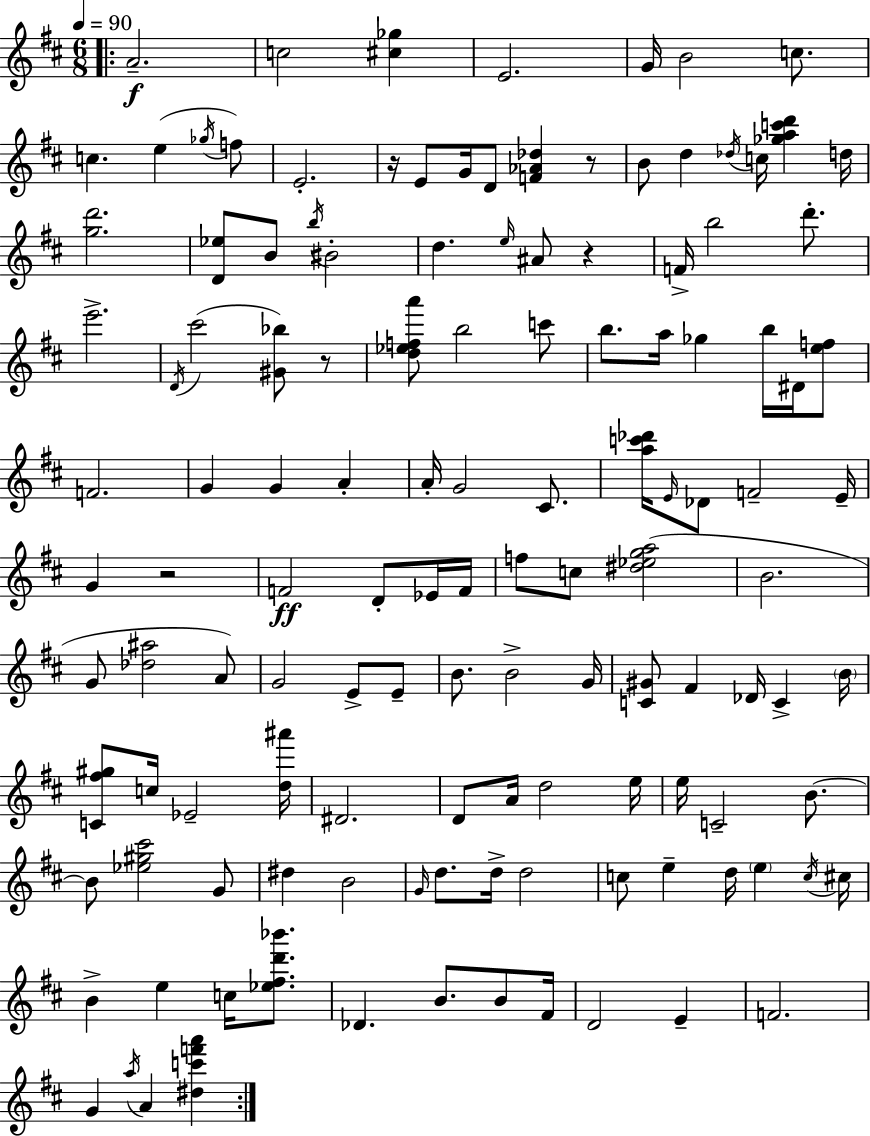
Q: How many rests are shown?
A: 5